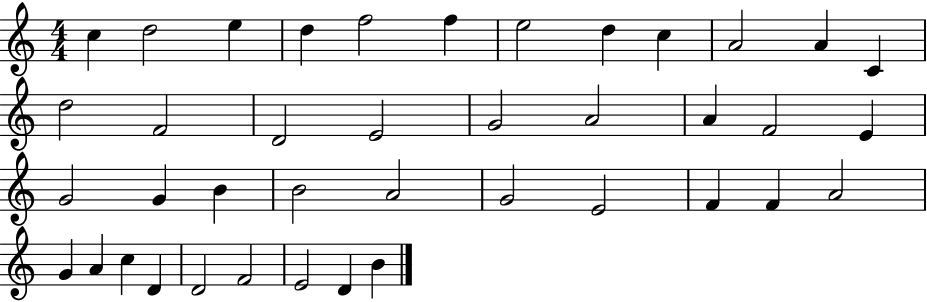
{
  \clef treble
  \numericTimeSignature
  \time 4/4
  \key c \major
  c''4 d''2 e''4 | d''4 f''2 f''4 | e''2 d''4 c''4 | a'2 a'4 c'4 | \break d''2 f'2 | d'2 e'2 | g'2 a'2 | a'4 f'2 e'4 | \break g'2 g'4 b'4 | b'2 a'2 | g'2 e'2 | f'4 f'4 a'2 | \break g'4 a'4 c''4 d'4 | d'2 f'2 | e'2 d'4 b'4 | \bar "|."
}